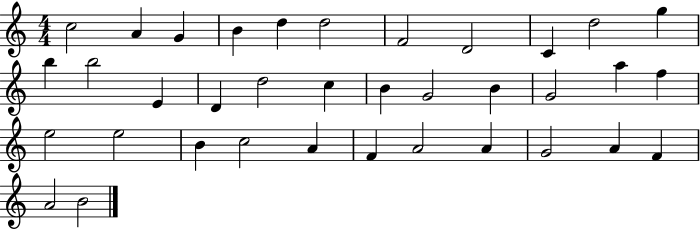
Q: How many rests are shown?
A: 0